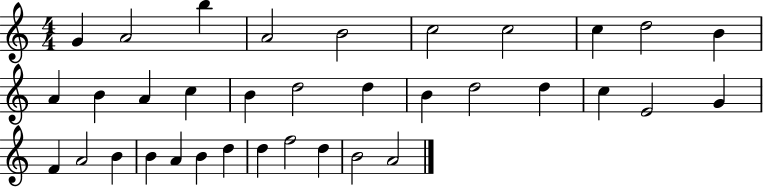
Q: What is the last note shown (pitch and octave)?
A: A4